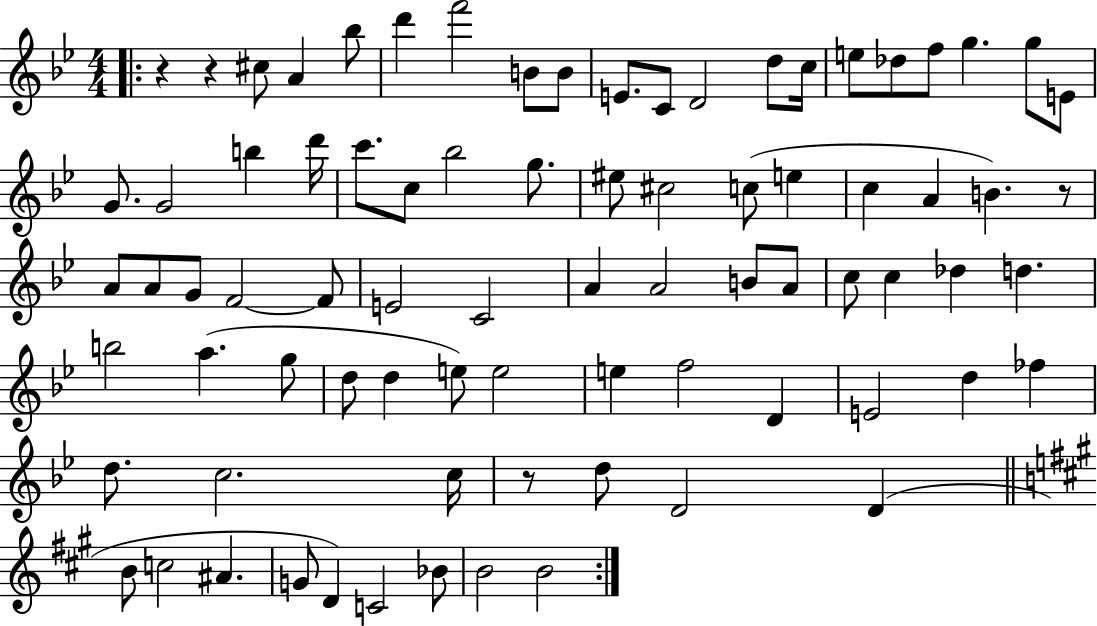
R/q R/q C#5/e A4/q Bb5/e D6/q F6/h B4/e B4/e E4/e. C4/e D4/h D5/e C5/s E5/e Db5/e F5/e G5/q. G5/e E4/e G4/e. G4/h B5/q D6/s C6/e. C5/e Bb5/h G5/e. E#5/e C#5/h C5/e E5/q C5/q A4/q B4/q. R/e A4/e A4/e G4/e F4/h F4/e E4/h C4/h A4/q A4/h B4/e A4/e C5/e C5/q Db5/q D5/q. B5/h A5/q. G5/e D5/e D5/q E5/e E5/h E5/q F5/h D4/q E4/h D5/q Fb5/q D5/e. C5/h. C5/s R/e D5/e D4/h D4/q B4/e C5/h A#4/q. G4/e D4/q C4/h Bb4/e B4/h B4/h